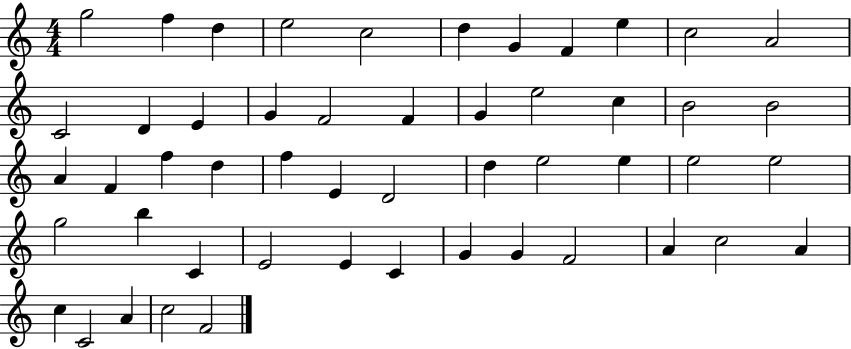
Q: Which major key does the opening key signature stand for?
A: C major